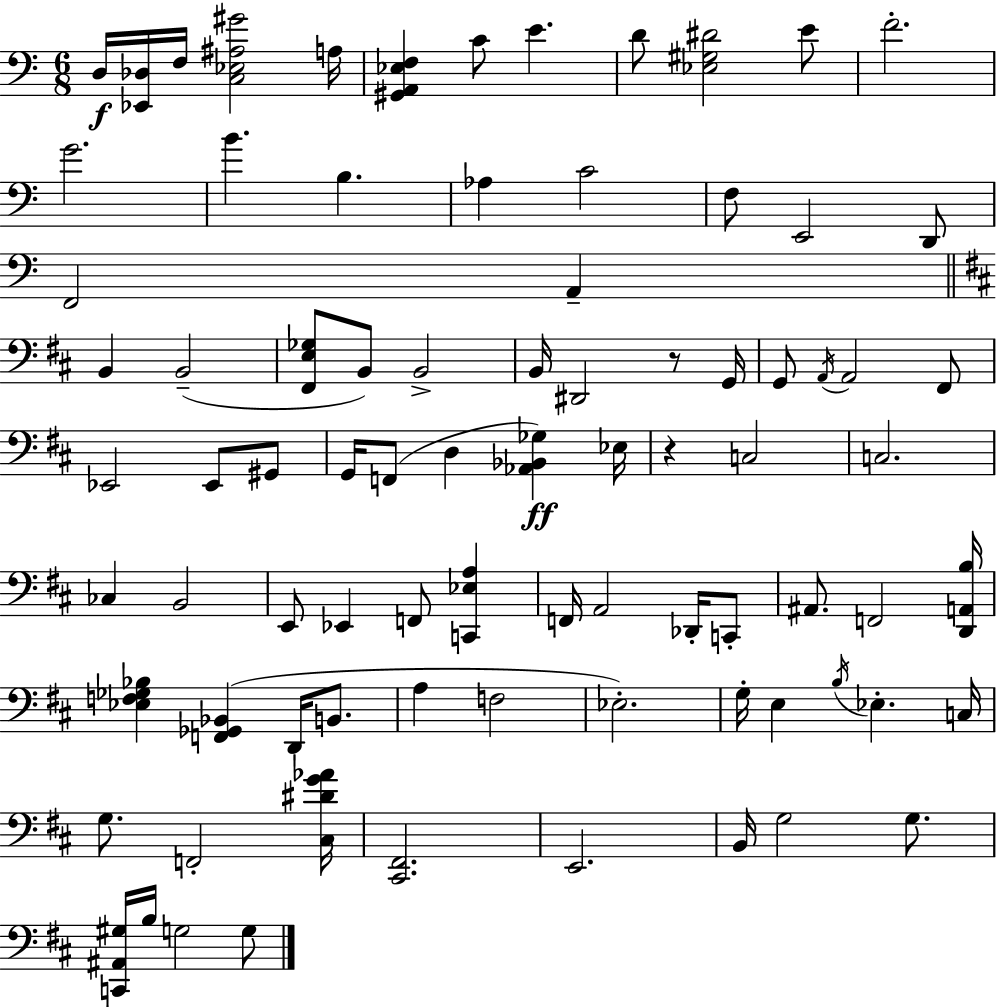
{
  \clef bass
  \numericTimeSignature
  \time 6/8
  \key a \minor
  d16\f <ees, des>16 f16 <c ees ais gis'>2 a16 | <gis, a, ees f>4 c'8 e'4. | d'8 <ees gis dis'>2 e'8 | f'2.-. | \break g'2. | b'4. b4. | aes4 c'2 | f8 e,2 d,8 | \break f,2 a,4-- | \bar "||" \break \key d \major b,4 b,2--( | <fis, e ges>8 b,8) b,2-> | b,16 dis,2 r8 g,16 | g,8 \acciaccatura { a,16 } a,2 fis,8 | \break ees,2 ees,8 gis,8 | g,16 f,8( d4 <aes, bes, ges>4\ff) ees16 | r4 c2 | c2. | \break ces4 b,2 | e,8 ees,4 f,8 <c, ees a>4 | f,16 a,2 des,16-. c,8-. | ais,8. f,2 <d, a, b>16 | \break <ees f ges bes>4 <f, ges, bes,>4( d,16 b,8. | a4 f2 | ees2.-.) | g16-. e4 \acciaccatura { b16 } ees4.-. c16 | \break g8. f,2-. <cis dis' g' aes'>16 | <cis, fis,>2. | e,2. | b,16 g2 g8. | \break <c, ais, gis>16 b16 g2 g8 | \bar "|."
}